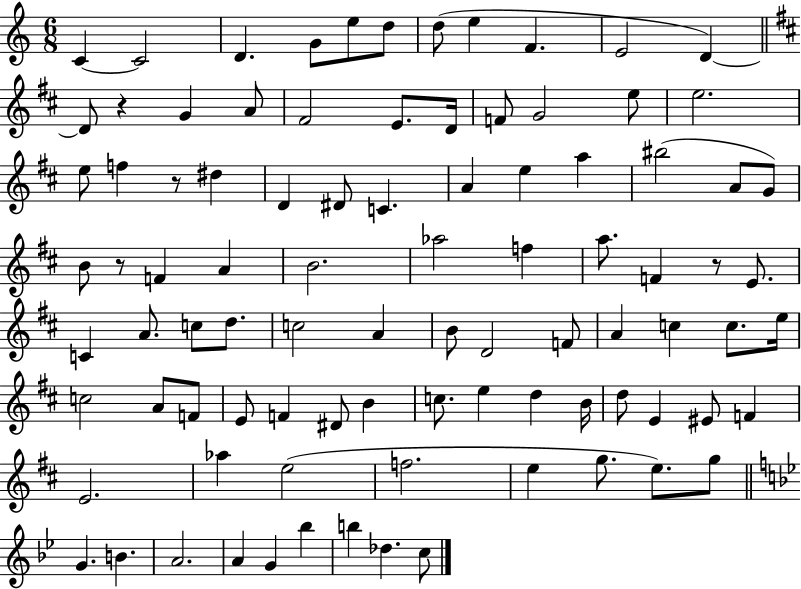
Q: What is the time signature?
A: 6/8